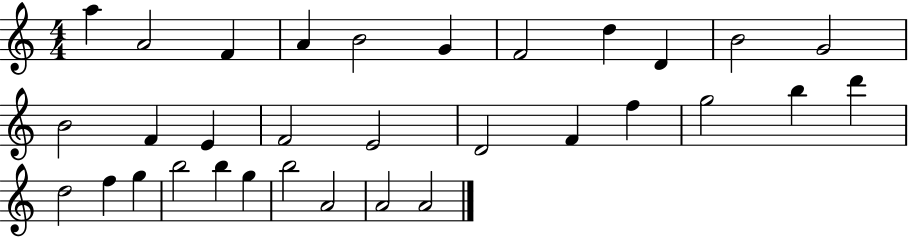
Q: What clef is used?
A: treble